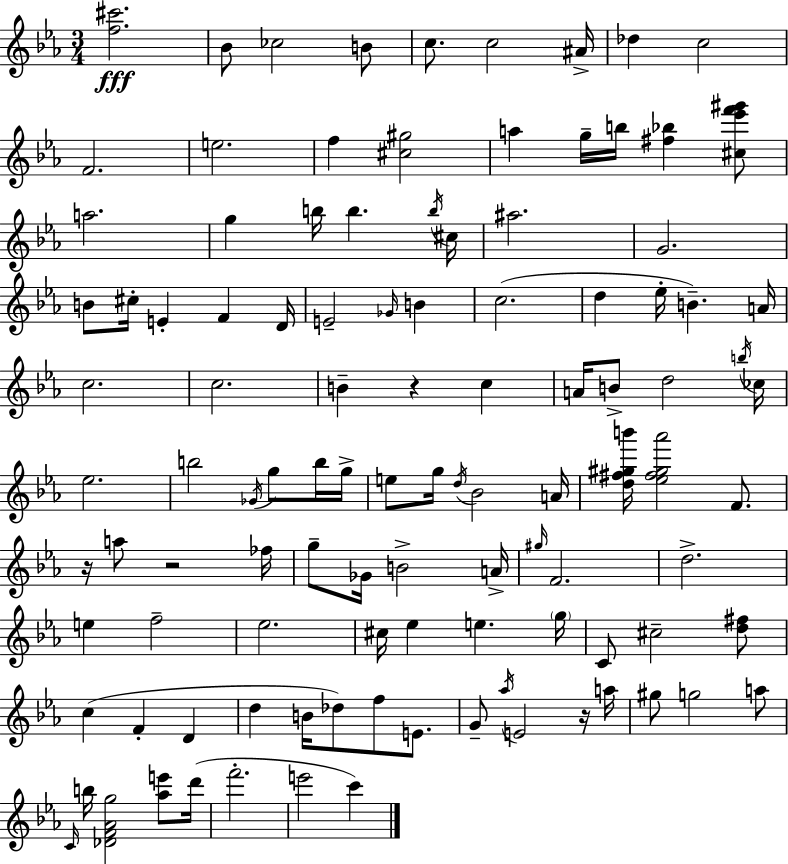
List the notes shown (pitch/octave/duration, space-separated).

[F5,C#6]/h. Bb4/e Cb5/h B4/e C5/e. C5/h A#4/s Db5/q C5/h F4/h. E5/h. F5/q [C#5,G#5]/h A5/q G5/s B5/s [F#5,Bb5]/q [C#5,Eb6,F6,G#6]/e A5/h. G5/q B5/s B5/q. {B5/s} C#5/s A#5/h. G4/h. B4/e C#5/s E4/q F4/q D4/s E4/h {Gb4/s} B4/q C5/h. D5/q Eb5/s B4/q. A4/s C5/h. C5/h. B4/q R/q C5/q A4/s B4/e D5/h {B5/s} Cb5/s Eb5/h. B5/h {Gb4/s} G5/e B5/s G5/s E5/e G5/s {D5/s} Bb4/h A4/s [D5,F#5,G#5,B6]/s [Eb5,F#5,G#5,Ab6]/h F4/e. R/s A5/e R/h Fb5/s G5/e Gb4/s B4/h A4/s {G#5/s} F4/h. D5/h. E5/q F5/h Eb5/h. C#5/s Eb5/q E5/q. G5/s C4/e C#5/h [D5,F#5]/e C5/q F4/q D4/q D5/q B4/s Db5/e F5/e E4/e. G4/e {Ab5/s} E4/h R/s A5/s G#5/e G5/h A5/e {C4/s} B5/s [Db4,F4,Ab4,G5]/h [Ab5,E6]/e D6/s F6/h. E6/h C6/q